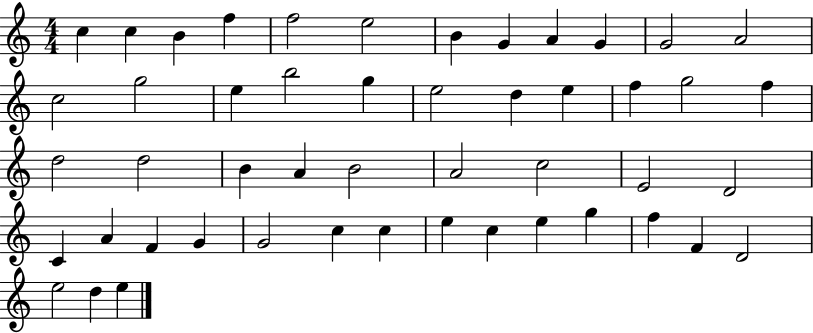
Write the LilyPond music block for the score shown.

{
  \clef treble
  \numericTimeSignature
  \time 4/4
  \key c \major
  c''4 c''4 b'4 f''4 | f''2 e''2 | b'4 g'4 a'4 g'4 | g'2 a'2 | \break c''2 g''2 | e''4 b''2 g''4 | e''2 d''4 e''4 | f''4 g''2 f''4 | \break d''2 d''2 | b'4 a'4 b'2 | a'2 c''2 | e'2 d'2 | \break c'4 a'4 f'4 g'4 | g'2 c''4 c''4 | e''4 c''4 e''4 g''4 | f''4 f'4 d'2 | \break e''2 d''4 e''4 | \bar "|."
}